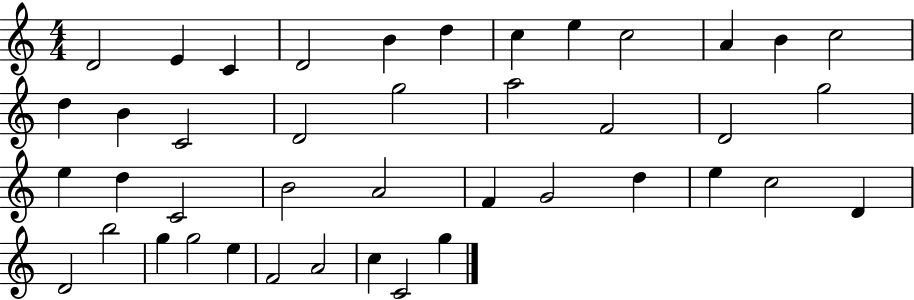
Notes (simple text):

D4/h E4/q C4/q D4/h B4/q D5/q C5/q E5/q C5/h A4/q B4/q C5/h D5/q B4/q C4/h D4/h G5/h A5/h F4/h D4/h G5/h E5/q D5/q C4/h B4/h A4/h F4/q G4/h D5/q E5/q C5/h D4/q D4/h B5/h G5/q G5/h E5/q F4/h A4/h C5/q C4/h G5/q